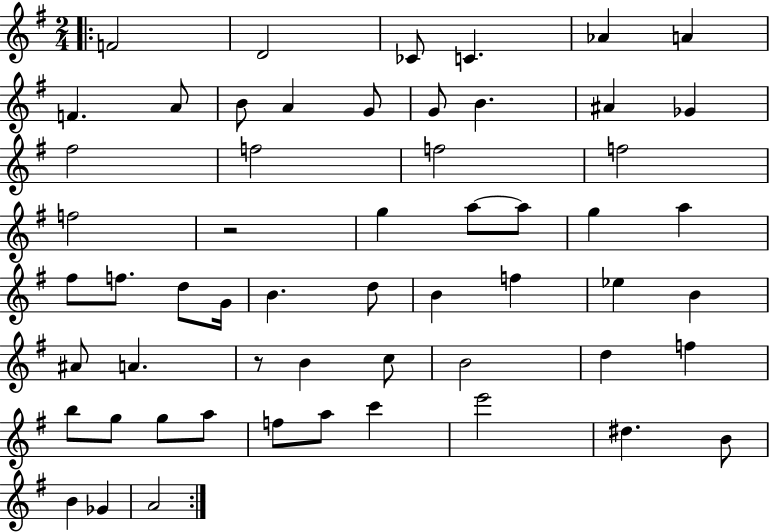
X:1
T:
M:2/4
L:1/8
K:G
|: =F4 | D4 | _C =C3 | _A2 =A2 |
=F3 A | B A2 G | G B3 | ^A2 _G2 |
f4 | =f4 | =f4 | =f4 |
=f4 | z4 | g2 a- a | g2 a2 |
f =f3/2 d G/2 | B3 d | B2 =f2 | _e2 B2 |
^A =A3 | z B2 c | B4 | d2 =f2 |
b g g a | =f a c'2 | e'4 | ^d3 B |
B2 _G2 | A4 :|